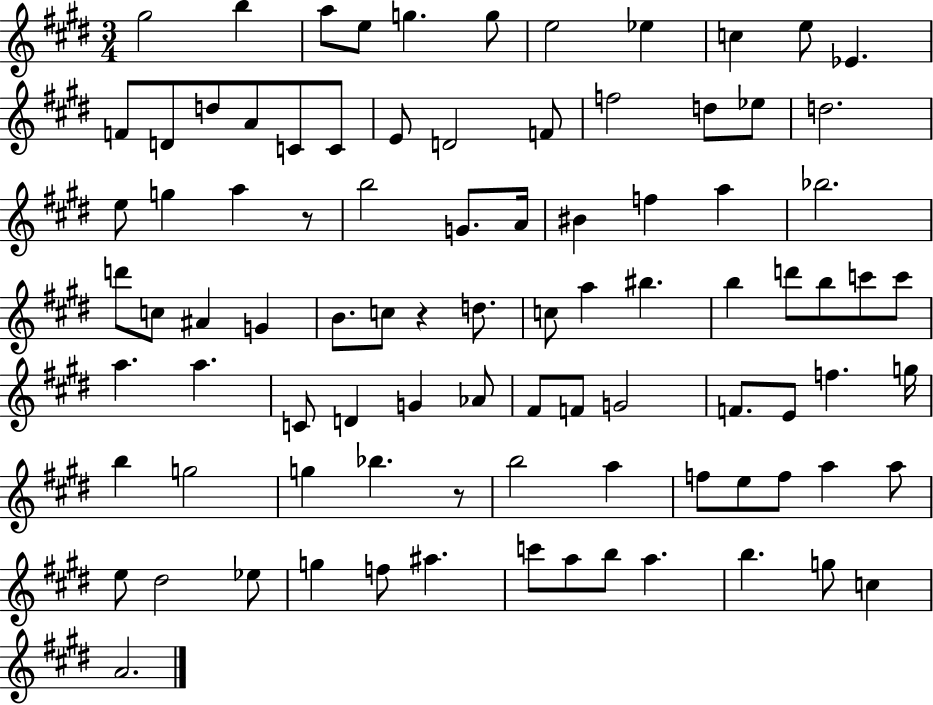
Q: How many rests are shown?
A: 3